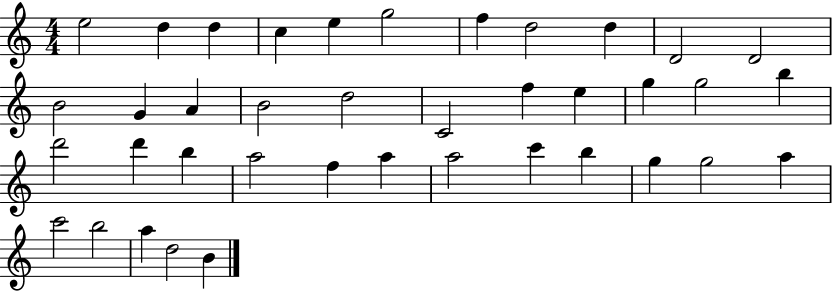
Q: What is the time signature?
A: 4/4